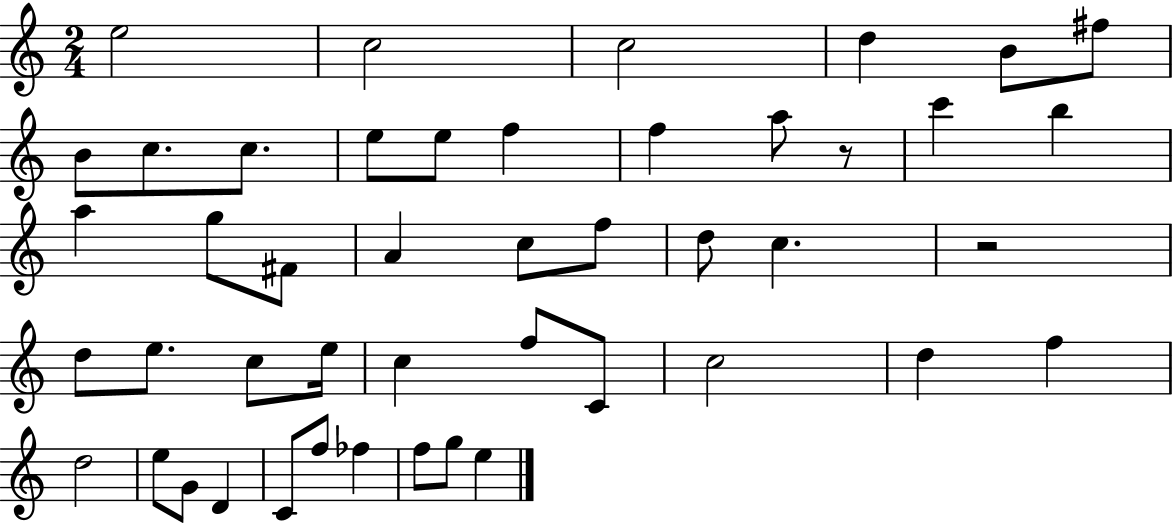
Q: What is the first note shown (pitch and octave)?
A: E5